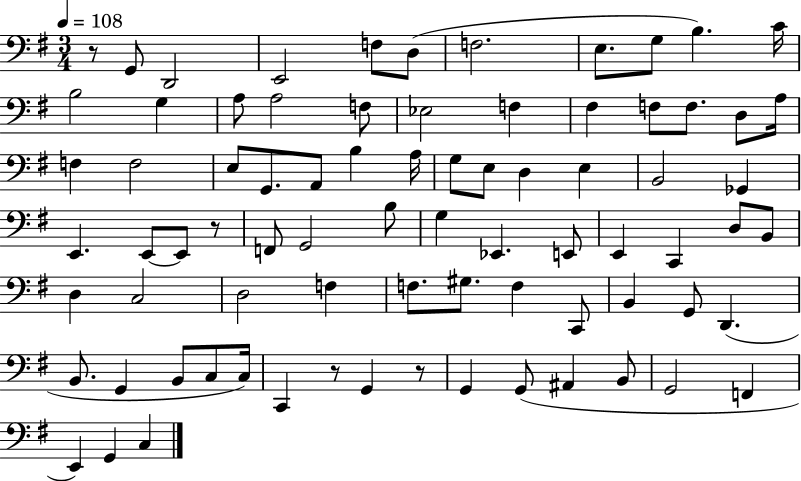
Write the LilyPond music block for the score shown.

{
  \clef bass
  \numericTimeSignature
  \time 3/4
  \key g \major
  \tempo 4 = 108
  r8 g,8 d,2 | e,2 f8 d8( | f2. | e8. g8 b4.) c'16 | \break b2 g4 | a8 a2 f8 | ees2 f4 | fis4 f8 f8. d8 a16 | \break f4 f2 | e8 g,8. a,8 b4 a16 | g8 e8 d4 e4 | b,2 ges,4 | \break e,4. e,8~ e,8 r8 | f,8 g,2 b8 | g4 ees,4. e,8 | e,4 c,4 d8 b,8 | \break d4 c2 | d2 f4 | f8. gis8. f4 c,8 | b,4 g,8 d,4.( | \break b,8. g,4 b,8 c8 c16) | c,4 r8 g,4 r8 | g,4 g,8( ais,4 b,8 | g,2 f,4 | \break e,4) g,4 c4 | \bar "|."
}